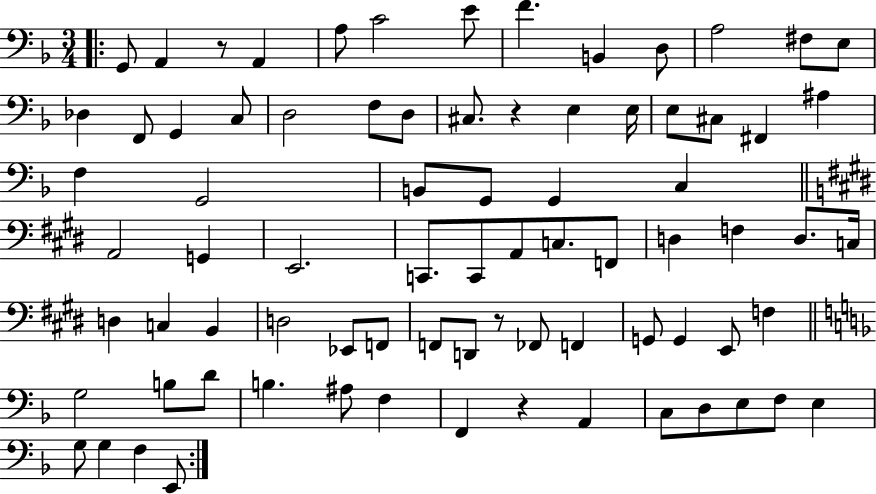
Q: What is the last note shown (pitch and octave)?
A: E2